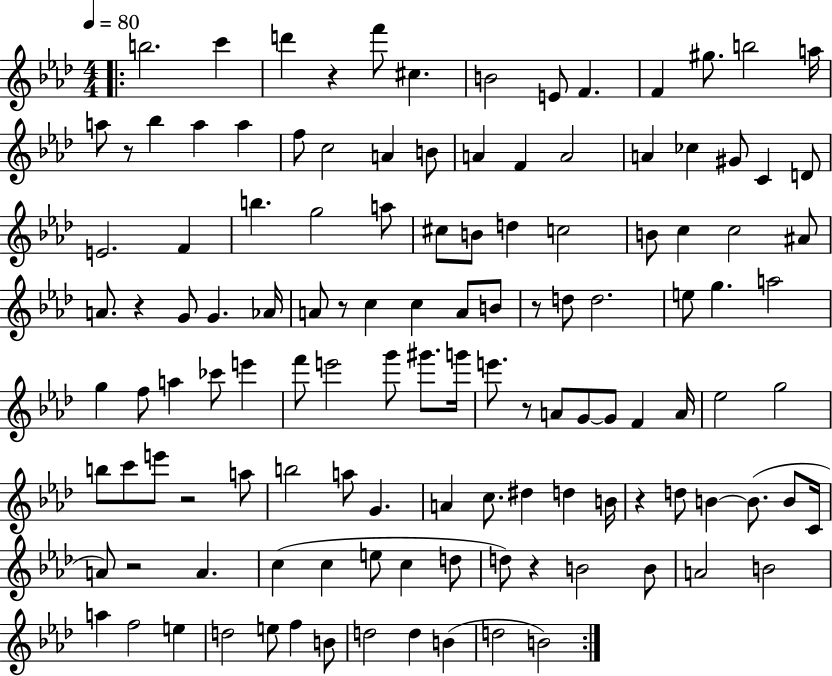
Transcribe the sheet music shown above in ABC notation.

X:1
T:
M:4/4
L:1/8
Q:1/4=80
K:Ab
|: =b6 c'2 | =d'2 z2 f' ^c3 | =B4 =E F3 | F2 ^g3/2 =b4 =a/2 |
=a z b2 =a2 =a2 | f c4 =A2 =B | =A2 F2 =A4 | =A2 _c2 ^G =C2 =D |
=E6 F2 | =b3 g4 =a | ^c =B =d2 =c4 | =B c2 c4 ^A |
=A3/2 z2 G G3 _A/2 | =A z c2 c2 =A =B | z =d =d6 | =e g3 =a4 |
g2 f =a2 _c' =e'2 | f' =e'4 g' ^g'3/2 =g'/2 | =e'3/2 z =A G- G F2 =A/2 | e4 g4 |
=b c' =e' z4 =a | =b4 =a G3 | =A2 c3/2 ^d2 =d2 =B/2 | z2 =d =B2- (=B3/2 =B C/2 |
=A) z4 =A3 | (c2 c2 =e c2 =d | =d) z2 =B4 =B | =A4 =B4 |
=a2 f4 =e2 | =d4 =e f2 =B | =d4 =d2 (=B2 | =d4 =B4) :|